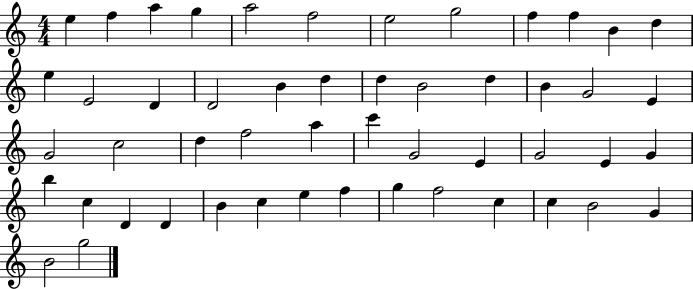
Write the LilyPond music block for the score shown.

{
  \clef treble
  \numericTimeSignature
  \time 4/4
  \key c \major
  e''4 f''4 a''4 g''4 | a''2 f''2 | e''2 g''2 | f''4 f''4 b'4 d''4 | \break e''4 e'2 d'4 | d'2 b'4 d''4 | d''4 b'2 d''4 | b'4 g'2 e'4 | \break g'2 c''2 | d''4 f''2 a''4 | c'''4 g'2 e'4 | g'2 e'4 g'4 | \break b''4 c''4 d'4 d'4 | b'4 c''4 e''4 f''4 | g''4 f''2 c''4 | c''4 b'2 g'4 | \break b'2 g''2 | \bar "|."
}